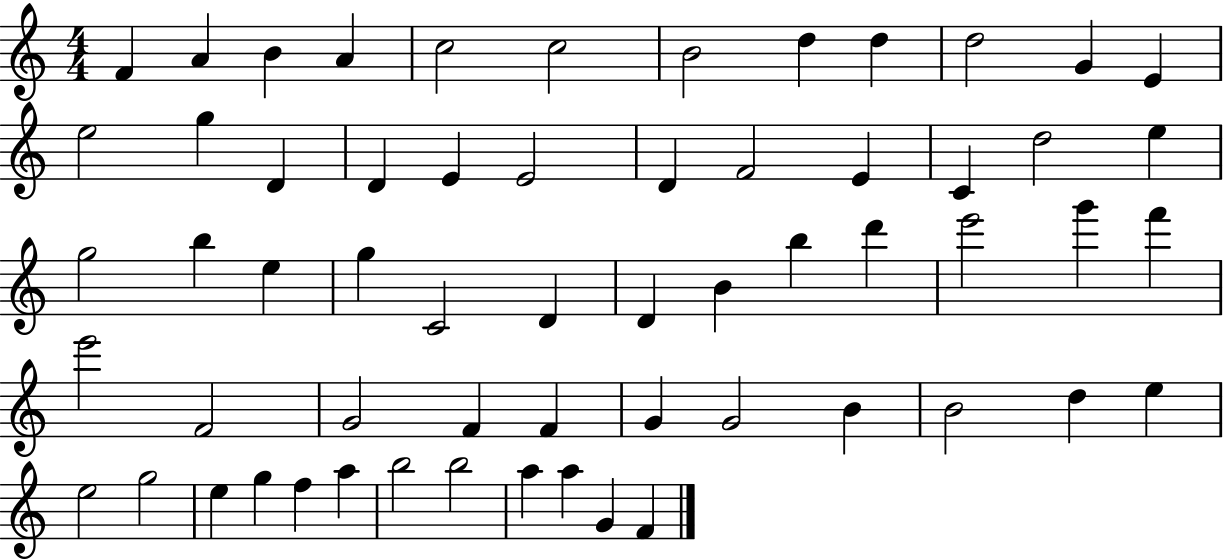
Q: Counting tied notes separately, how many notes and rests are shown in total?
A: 60